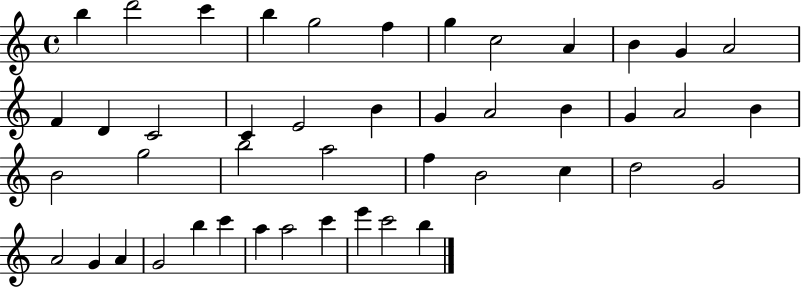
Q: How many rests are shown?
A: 0